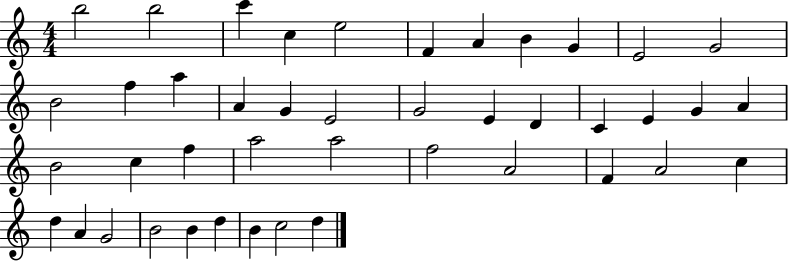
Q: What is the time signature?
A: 4/4